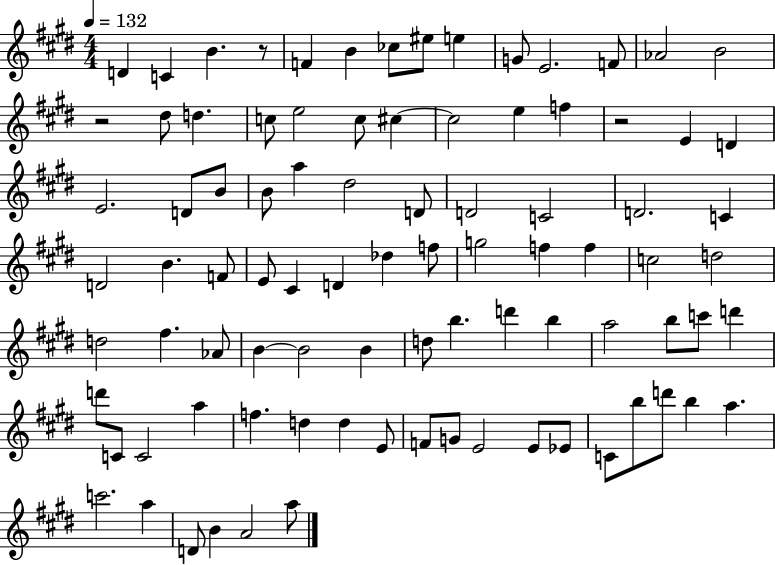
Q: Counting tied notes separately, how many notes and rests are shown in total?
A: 89